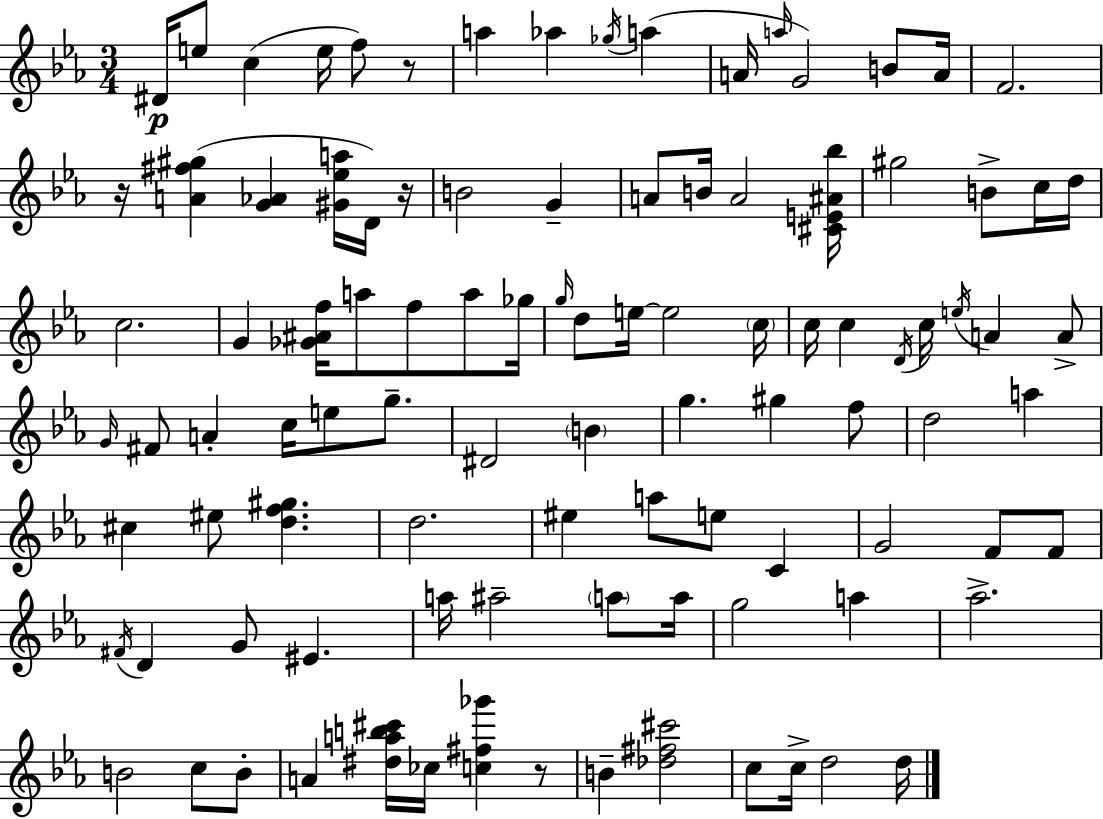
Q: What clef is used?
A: treble